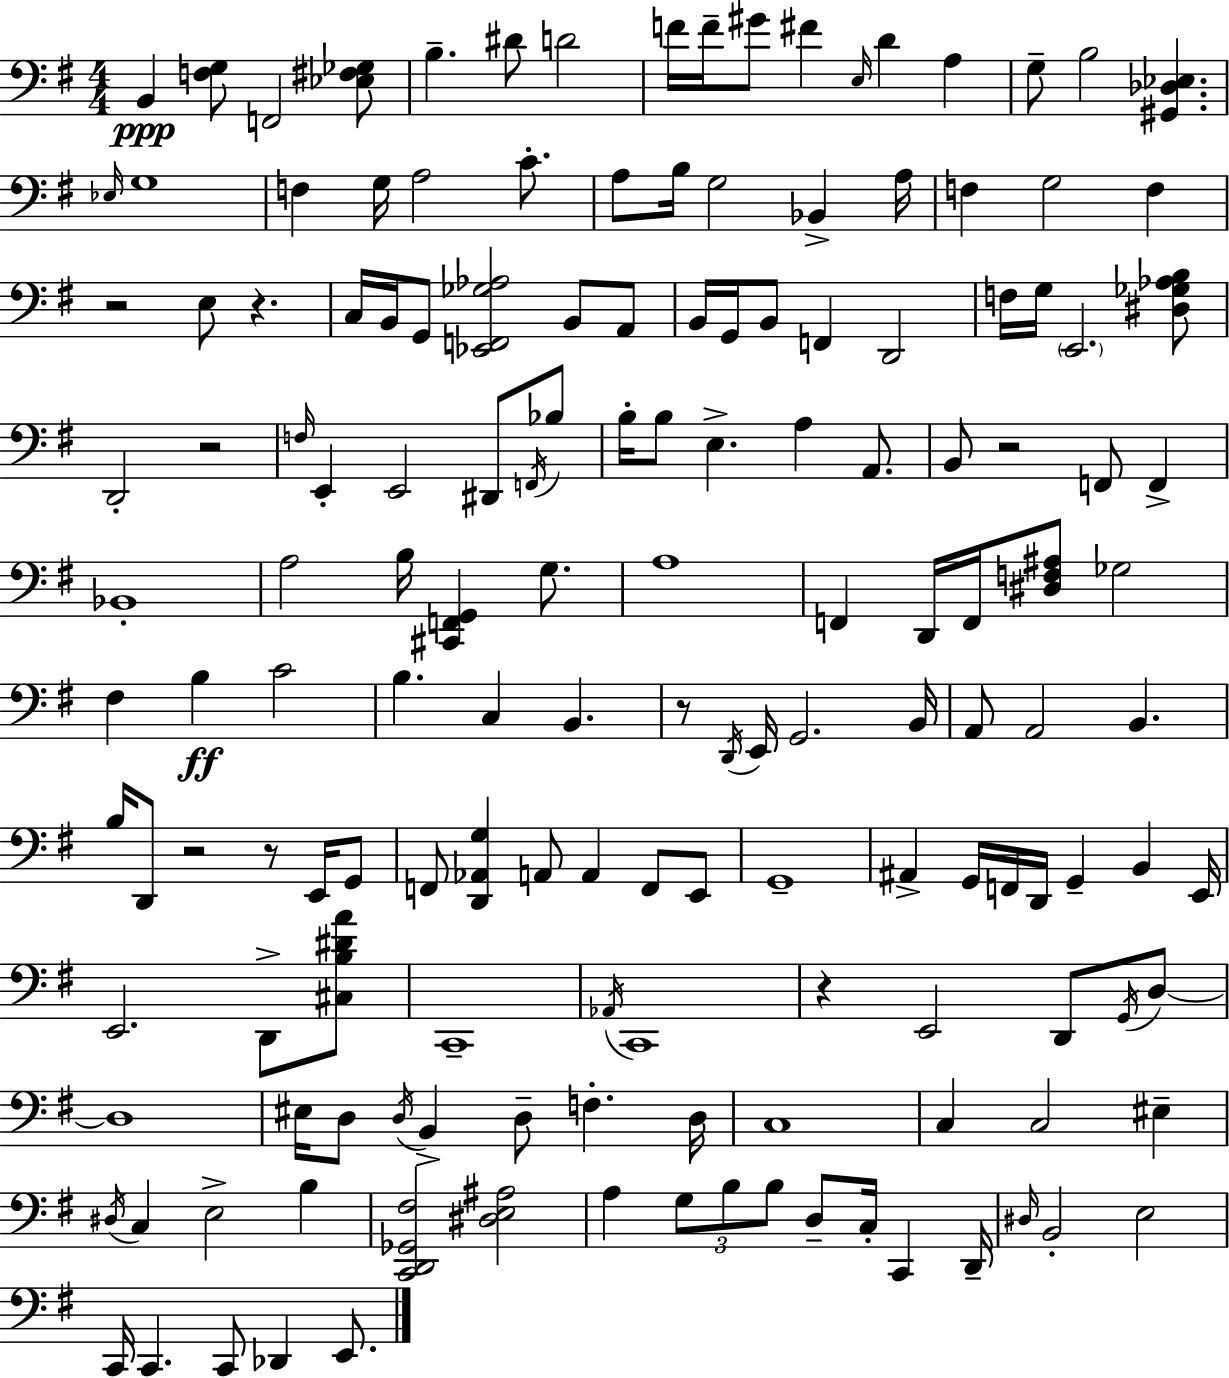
{
  \clef bass
  \numericTimeSignature
  \time 4/4
  \key g \major
  b,4\ppp <f g>8 f,2 <ees fis ges>8 | b4.-- dis'8 d'2 | f'16 f'16-- gis'8 fis'4 \grace { e16 } d'4 a4 | g8-- b2 <gis, des ees>4. | \break \grace { ees16 } g1 | f4 g16 a2 c'8.-. | a8 b16 g2 bes,4-> a16 | f4 g2 f4 | \break r2 e8 r4. | c16 b,16 g,8 <ees, f, ges aes>2 b,8 a,8 | b,16 g,16 b,8 f,4 d,2 | f16 g16 \parenthesize e,2. <dis ges aes b>8 | \break d,2-. r2 | \grace { f16 } e,4-. e,2 dis,8 \acciaccatura { f,16 } bes8 | b16-. b8 e4.-> a4 a,8. | b,8 r2 f,8 f,4-> | \break bes,1-. | a2 b16 <cis, f, g,>4 g8. | a1 | f,4 d,16 f,16 <dis f ais>8 ges2 | \break fis4 b4\ff c'2 | b4. c4 b,4. | r8 \acciaccatura { d,16 } e,16 g,2. b,16 | a,8 a,2 b,4. | \break b16 d,8 r2 r8 e,16 g,8 | f,8 <d, aes, g>4 a,8 a,4 f,8 e,8 | g,1-- | ais,4-> g,16 f,16 d,16 g,4-- b,4 e,16 | \break e,2. d,8-> <cis b dis' a'>8 | c,1-- | \acciaccatura { aes,16 } c,1 | r4 e,2 d,8 \acciaccatura { g,16 } d8~ | \break d1 | eis16 d8 \acciaccatura { d16 } b,4-> d8-- f4.-. d16 | c1 | c4 c2 eis4-- | \break \acciaccatura { dis16 } c4 e2-> b4 | <c, d, ges, fis>2 <dis e ais>2 | a4 \tuplet 3/2 { g8 b8 b8 } d8-- c16-. c,4 d,16-- | \grace { dis16 } b,2-. e2 | \break c,16 c,4. c,8 des,4 e,8. | \bar "|."
}